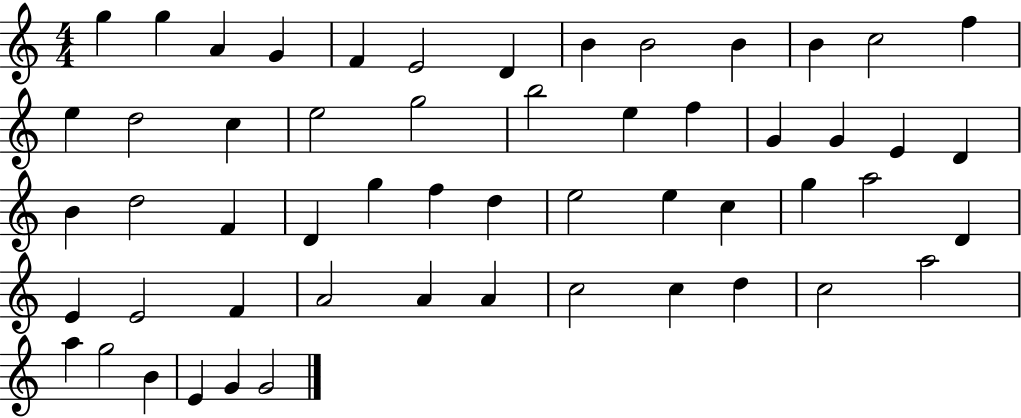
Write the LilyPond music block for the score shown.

{
  \clef treble
  \numericTimeSignature
  \time 4/4
  \key c \major
  g''4 g''4 a'4 g'4 | f'4 e'2 d'4 | b'4 b'2 b'4 | b'4 c''2 f''4 | \break e''4 d''2 c''4 | e''2 g''2 | b''2 e''4 f''4 | g'4 g'4 e'4 d'4 | \break b'4 d''2 f'4 | d'4 g''4 f''4 d''4 | e''2 e''4 c''4 | g''4 a''2 d'4 | \break e'4 e'2 f'4 | a'2 a'4 a'4 | c''2 c''4 d''4 | c''2 a''2 | \break a''4 g''2 b'4 | e'4 g'4 g'2 | \bar "|."
}